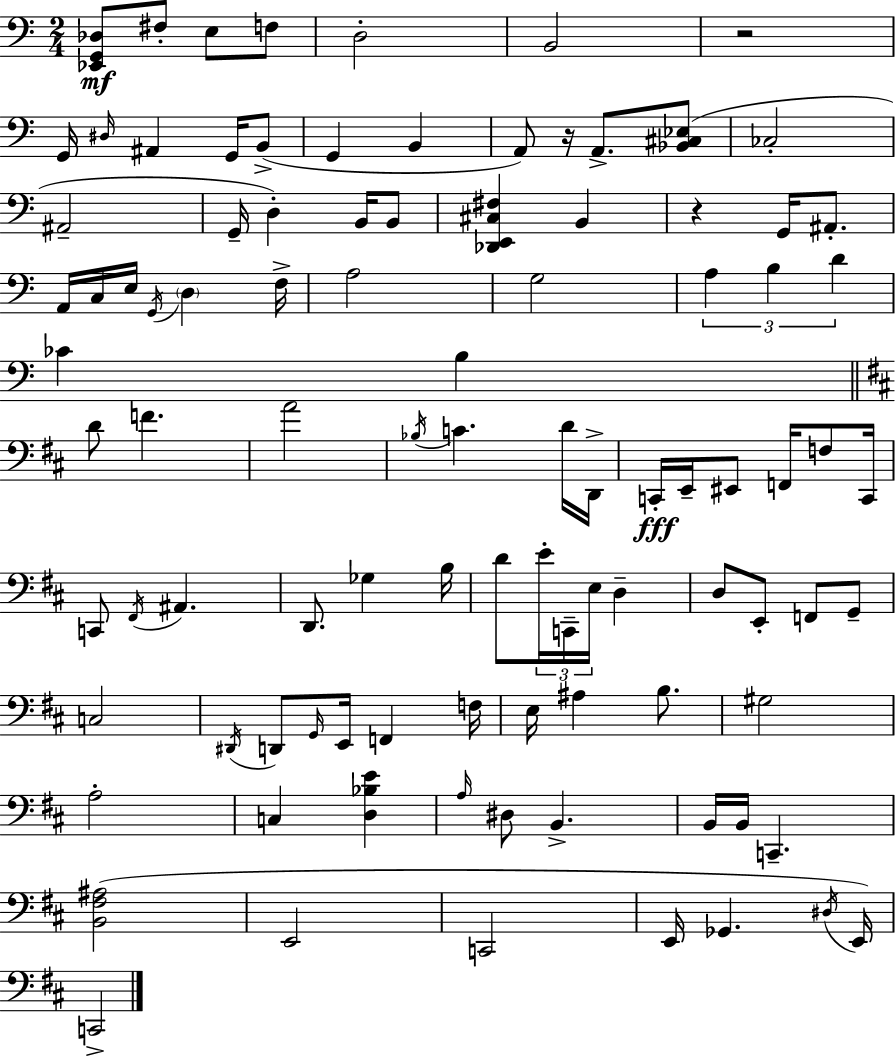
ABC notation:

X:1
T:
M:2/4
L:1/8
K:C clef=bass
!mf![_E,,G,,_D,] .^F, =E, =F, | .D,4 | B,,4 | z4 |
G,,/2 {^D,/2} ^A,,2 G,,/2 (!accent!B,, | G,,2 B,,2 | A,,) z/2 !accent!A,,3/2 ([_B,,^C,_E,] | ._C,4 |
!tenuto!^A,,4 | !tenuto!G,,/2 .D,2) B,,/2 B,, | [_D,,E,,^C,^F,]2 B,,2 | z2 G,,/2 .^A,,3/2 |
A,,/2 C,/2 E,/2 {/G,,/2} D,2 !accent!F,/2 | A,4 | G,4 | (3A,2 B,2 D2 |
_C2 B,2 ||
K:D clef=bass
D =F3 | A4 | {/_B,/2} =C3 D/2 !accent!D,,/2 | !fff!.=C,,/2 !tenuto!E,,/2 ^E,, =F,,/2 =F, =C,,/2 |
=C,, {/F,,/2} ^A,,3 | D,,3/2 _G,2 B,/2 | D (3.E/2 !tenuto!=C,,/2 E,/2 !tenuto!D,2 | D, .E,, =F,, !tenuto!G,, |
=C,4 | {/^D,,/2} =D,, {G,,/2} E,,/2 =F,,2 =F,/2 | E,/2 ^A,2 B,3/2 | ^G,4 |
.A,4 | =C,2 [D,_B,E]2 | {A,/2} ^D, !accent!B,,3 | B,,/2 B,,/2 !tenuto!=C,,3 |
([B,,F,^A,]4 | E,,4 | =C,,4 | E,,/2 _G,,3 {/^D,/2} E,,/2) |
!accent!=C,,4 |]